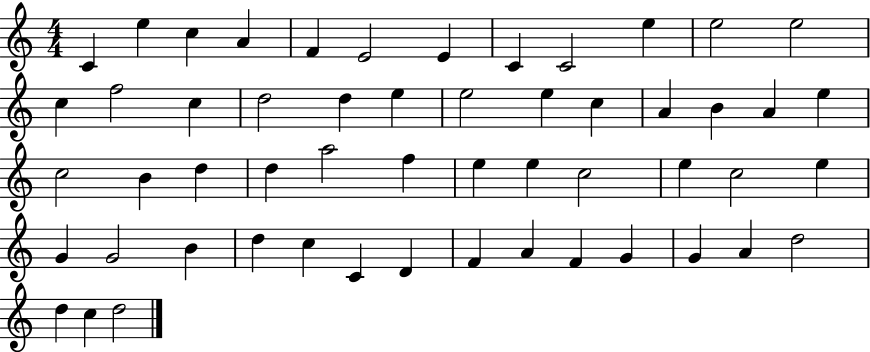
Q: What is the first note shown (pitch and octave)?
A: C4